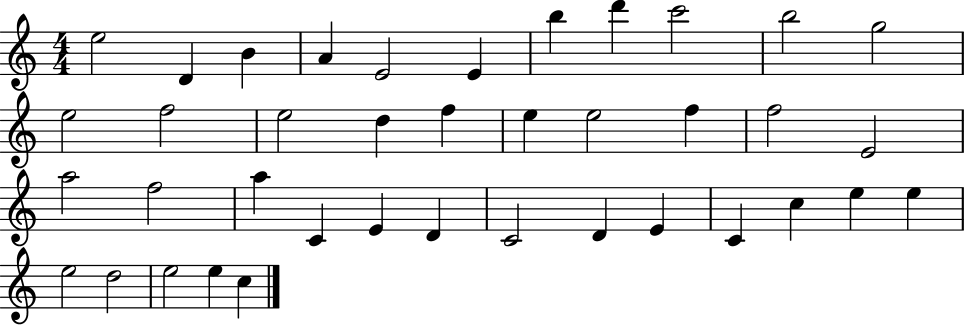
{
  \clef treble
  \numericTimeSignature
  \time 4/4
  \key c \major
  e''2 d'4 b'4 | a'4 e'2 e'4 | b''4 d'''4 c'''2 | b''2 g''2 | \break e''2 f''2 | e''2 d''4 f''4 | e''4 e''2 f''4 | f''2 e'2 | \break a''2 f''2 | a''4 c'4 e'4 d'4 | c'2 d'4 e'4 | c'4 c''4 e''4 e''4 | \break e''2 d''2 | e''2 e''4 c''4 | \bar "|."
}